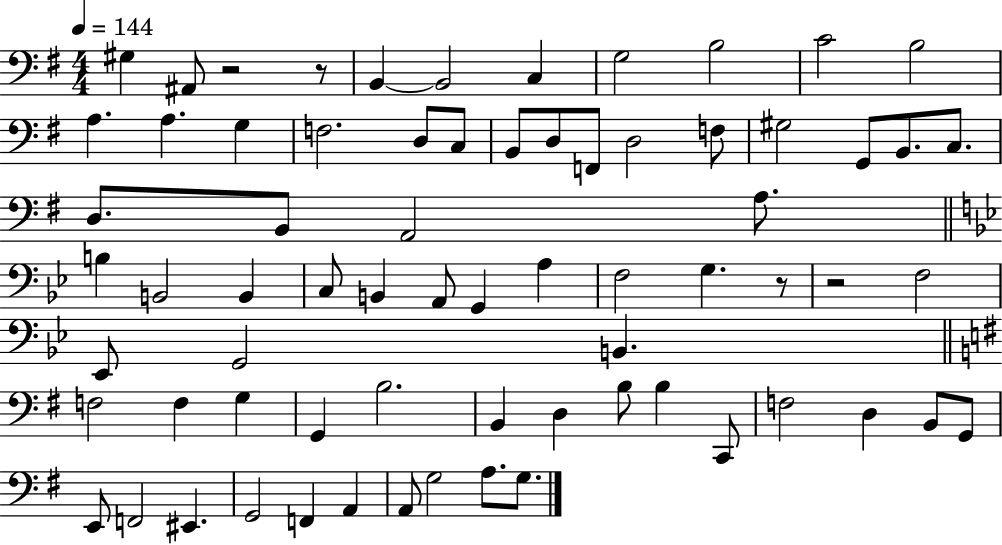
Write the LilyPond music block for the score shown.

{
  \clef bass
  \numericTimeSignature
  \time 4/4
  \key g \major
  \tempo 4 = 144
  gis4 ais,8 r2 r8 | b,4~ b,2 c4 | g2 b2 | c'2 b2 | \break a4. a4. g4 | f2. d8 c8 | b,8 d8 f,8 d2 f8 | gis2 g,8 b,8. c8. | \break d8. b,8 a,2 a8. | \bar "||" \break \key bes \major b4 b,2 b,4 | c8 b,4 a,8 g,4 a4 | f2 g4. r8 | r2 f2 | \break ees,8 g,2 b,4. | \bar "||" \break \key g \major f2 f4 g4 | g,4 b2. | b,4 d4 b8 b4 c,8 | f2 d4 b,8 g,8 | \break e,8 f,2 eis,4. | g,2 f,4 a,4 | a,8 g2 a8. g8. | \bar "|."
}